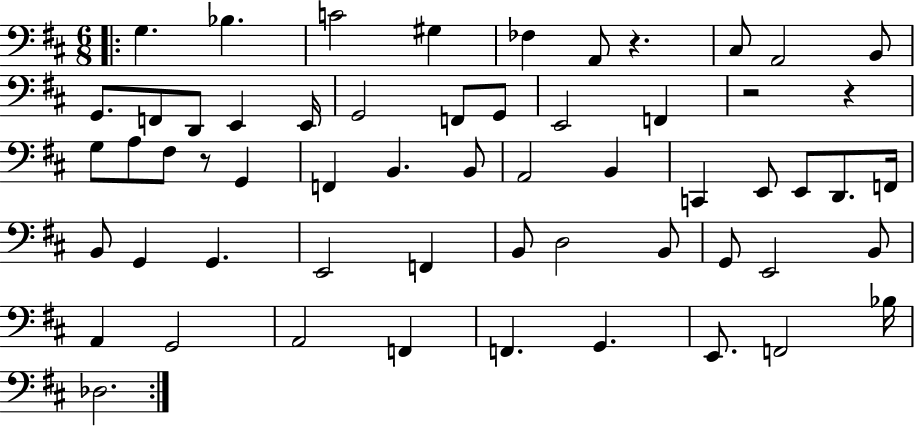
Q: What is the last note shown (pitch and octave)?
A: Db3